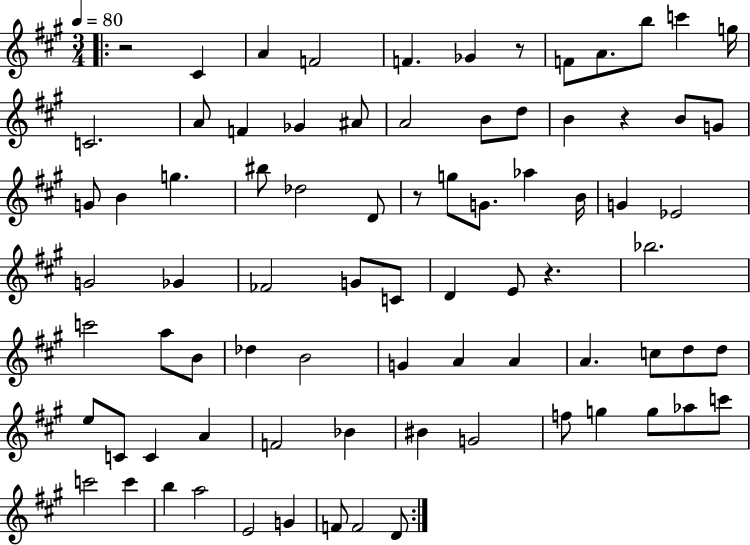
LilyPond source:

{
  \clef treble
  \numericTimeSignature
  \time 3/4
  \key a \major
  \tempo 4 = 80
  \repeat volta 2 { \bar ".|:" r2 cis'4 | a'4 f'2 | f'4. ges'4 r8 | f'8 a'8. b''8 c'''4 g''16 | \break c'2. | a'8 f'4 ges'4 ais'8 | a'2 b'8 d''8 | b'4 r4 b'8 g'8 | \break g'8 b'4 g''4. | bis''8 des''2 d'8 | r8 g''8 g'8. aes''4 b'16 | g'4 ees'2 | \break g'2 ges'4 | fes'2 g'8 c'8 | d'4 e'8 r4. | bes''2. | \break c'''2 a''8 b'8 | des''4 b'2 | g'4 a'4 a'4 | a'4. c''8 d''8 d''8 | \break e''8 c'8 c'4 a'4 | f'2 bes'4 | bis'4 g'2 | f''8 g''4 g''8 aes''8 c'''8 | \break c'''2 c'''4 | b''4 a''2 | e'2 g'4 | f'8 f'2 d'8 | \break }
}